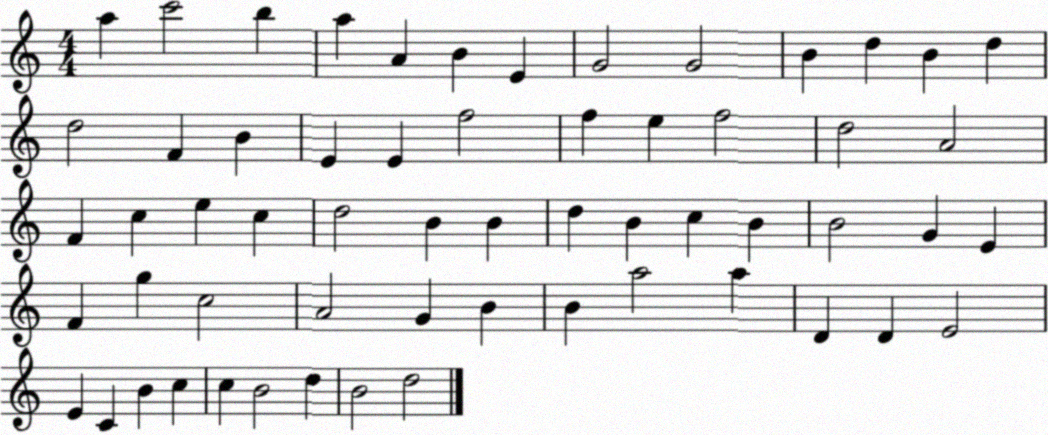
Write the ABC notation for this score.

X:1
T:
M:4/4
L:1/8
K:C
a2 c'4 b2 | a2 A2 B2 E2 | G4 G4 | B2 d2 B2 d2 |
d4 F2 B2 | E2 E2 f4 | f2 e2 f4 | d4 A4 |
F2 c2 e2 c2 | d4 B2 B2 | d2 B2 c2 B2 | B4 G2 E2 |
F2 g2 c4 | A4 G2 B2 | B2 a4 a2 | D2 D2 E4 |
E2 C2 B2 c2 | c2 B4 d2 | B4 d4 |]